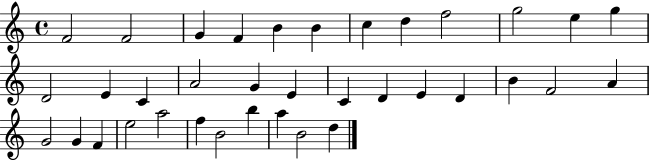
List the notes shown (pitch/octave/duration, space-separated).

F4/h F4/h G4/q F4/q B4/q B4/q C5/q D5/q F5/h G5/h E5/q G5/q D4/h E4/q C4/q A4/h G4/q E4/q C4/q D4/q E4/q D4/q B4/q F4/h A4/q G4/h G4/q F4/q E5/h A5/h F5/q B4/h B5/q A5/q B4/h D5/q